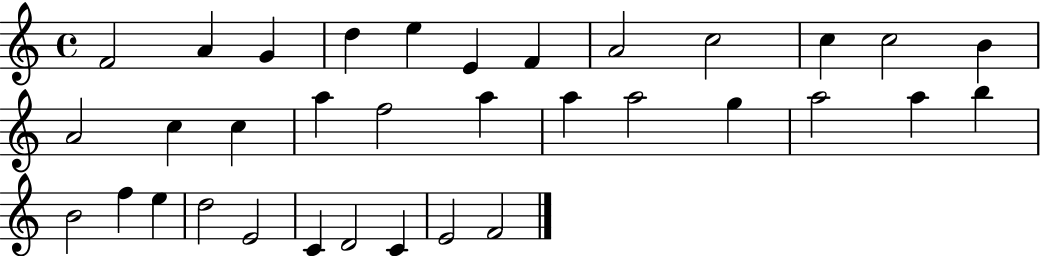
F4/h A4/q G4/q D5/q E5/q E4/q F4/q A4/h C5/h C5/q C5/h B4/q A4/h C5/q C5/q A5/q F5/h A5/q A5/q A5/h G5/q A5/h A5/q B5/q B4/h F5/q E5/q D5/h E4/h C4/q D4/h C4/q E4/h F4/h